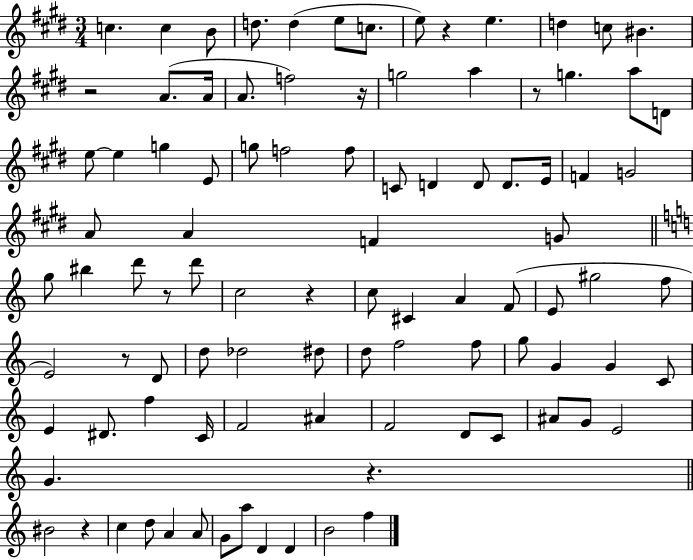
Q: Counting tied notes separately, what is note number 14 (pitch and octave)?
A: A4